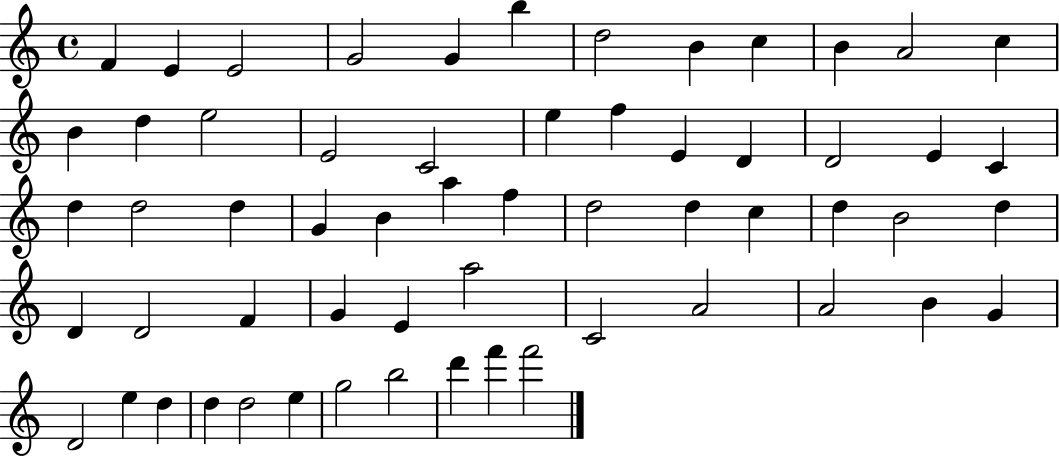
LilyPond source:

{
  \clef treble
  \time 4/4
  \defaultTimeSignature
  \key c \major
  f'4 e'4 e'2 | g'2 g'4 b''4 | d''2 b'4 c''4 | b'4 a'2 c''4 | \break b'4 d''4 e''2 | e'2 c'2 | e''4 f''4 e'4 d'4 | d'2 e'4 c'4 | \break d''4 d''2 d''4 | g'4 b'4 a''4 f''4 | d''2 d''4 c''4 | d''4 b'2 d''4 | \break d'4 d'2 f'4 | g'4 e'4 a''2 | c'2 a'2 | a'2 b'4 g'4 | \break d'2 e''4 d''4 | d''4 d''2 e''4 | g''2 b''2 | d'''4 f'''4 f'''2 | \break \bar "|."
}